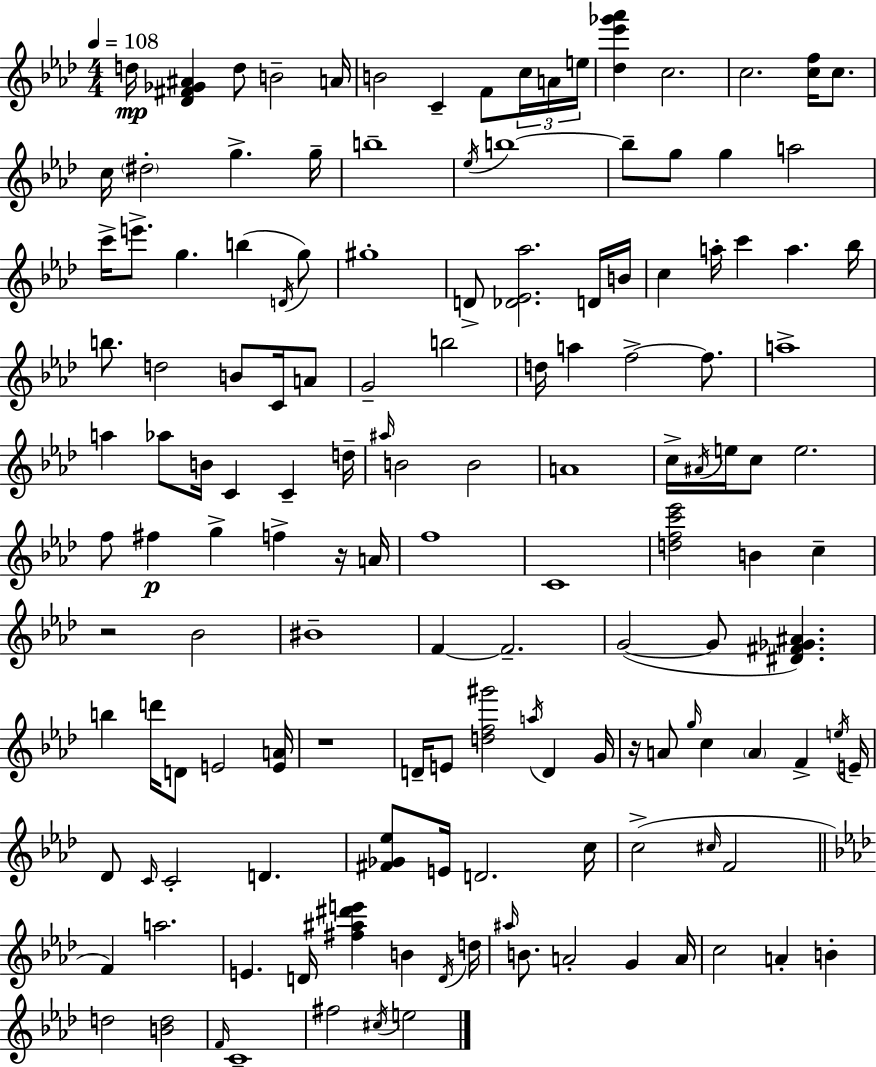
X:1
T:
M:4/4
L:1/8
Q:1/4=108
K:Ab
!mp!=d/2 [_D^F_G^A]2 =d !tenuto!=B4 =A/2 | =B4 !tenuto!C2 F (3c/2 =A/2 =e/2 | [de'_g'a']2 c6 | c6 [cf]/2 c3/2 |
c/2 .^d4 !accent!g3 !tenuto!g/2 | !tenuto!=b8 | {/e/2} =b8- | !tenuto!=b g g2 =a4 |
!accent!c'/2 !accent!=e'3/2 g3 (=b2 {/=D/2} g) | .^g8 | !accent!=D [_DEa]6 =D/2 =B/2 | c2 .=a/2 c'2 =a3 b/2 |
=b3/2 =d4 =B C/2 =A | !tenuto!G4 =b4 | =d/2 =a2 !accent!f4- f3/2 | !accent!=a8 |
=a2 _a =B/2 C2 !tenuto!C2 !tenuto!=d/2 | {^a/2} =B4 =B4 | =A8 | !accent!c/2 {/^A/2} =e/2 c =e6 |
f !p!^f2 !accent!g2 !accent!=f2 z/2 =A/2 | f8 | C8 | [=dfc'e']4 =B2 !tenuto!c2 |
z4 B4 | !tenuto!^B8 | F2- !tenuto!F6 | (G4- G [^D^F_G^A]3) |
=b2 =d'/2 =D =E4 [=E=A]/2 | z8 | !tenuto!=D/2 =E [=df^g']4 {/=a/2} =D2 =G/2 | z/2 =A {g/2} c2 =A2 !accent!F2 {/=e/2} !tenuto!=E/2 |
D {C/2} .C4 =D3 | [^F_Ge] =E/2 =D6 c/2 | (!accent!c4 {^c/2} F4 ||
K:Ab
F2) =a6 | =E3 =D/2 [^f^a^d'=e']2 =B2 {/=D/2} =d/2 | {^a/2} =B3/2 .=A4 G2 =A/2 | c4 .=A2 .=B2 |
=d4 [=B=d]4 | {F/2} !tenuto!C8 | ^f4 {/^c/2} =e4 |]